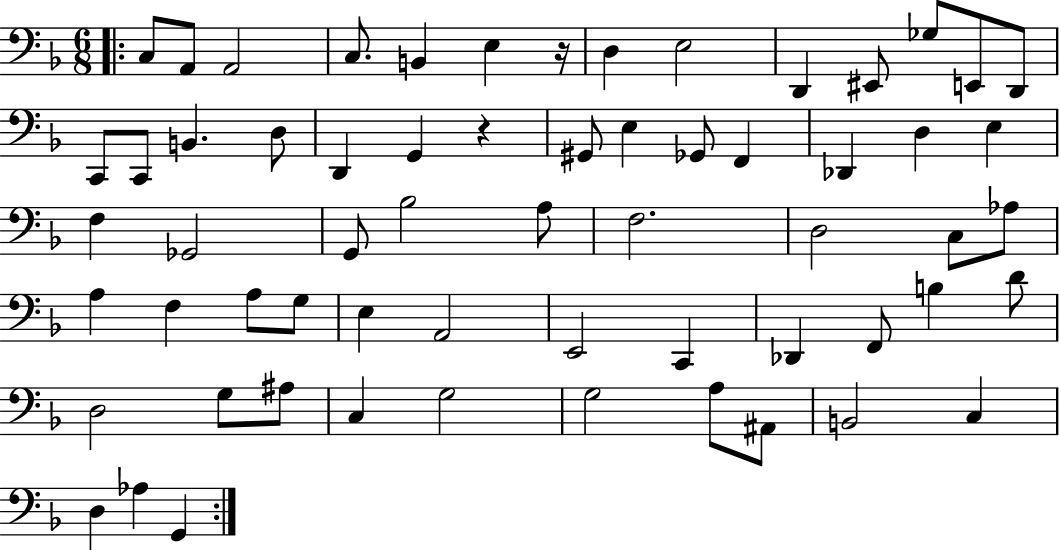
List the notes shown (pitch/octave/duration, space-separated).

C3/e A2/e A2/h C3/e. B2/q E3/q R/s D3/q E3/h D2/q E#2/e Gb3/e E2/e D2/e C2/e C2/e B2/q. D3/e D2/q G2/q R/q G#2/e E3/q Gb2/e F2/q Db2/q D3/q E3/q F3/q Gb2/h G2/e Bb3/h A3/e F3/h. D3/h C3/e Ab3/e A3/q F3/q A3/e G3/e E3/q A2/h E2/h C2/q Db2/q F2/e B3/q D4/e D3/h G3/e A#3/e C3/q G3/h G3/h A3/e A#2/e B2/h C3/q D3/q Ab3/q G2/q